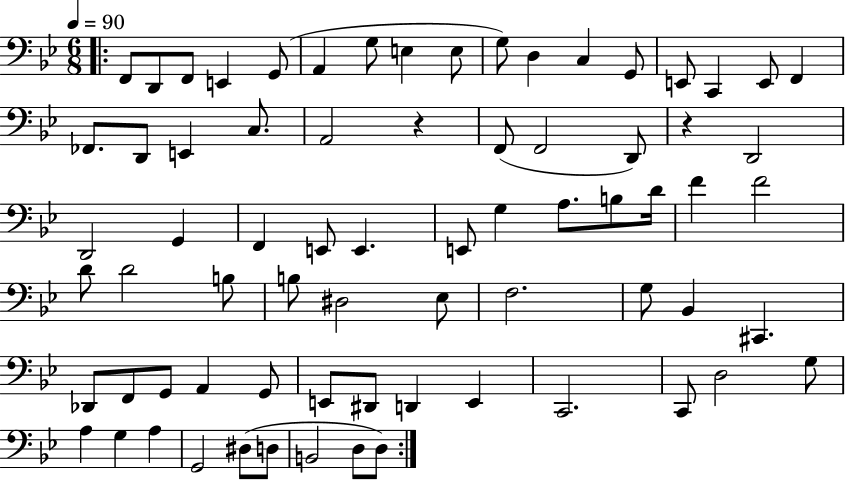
{
  \clef bass
  \numericTimeSignature
  \time 6/8
  \key bes \major
  \tempo 4 = 90
  \repeat volta 2 { \bar ".|:" f,8 d,8 f,8 e,4 g,8( | a,4 g8 e4 e8 | g8) d4 c4 g,8 | e,8 c,4 e,8 f,4 | \break fes,8. d,8 e,4 c8. | a,2 r4 | f,8( f,2 d,8) | r4 d,2 | \break d,2 g,4 | f,4 e,8 e,4. | e,8 g4 a8. b8 d'16 | f'4 f'2 | \break d'8 d'2 b8 | b8 dis2 ees8 | f2. | g8 bes,4 cis,4. | \break des,8 f,8 g,8 a,4 g,8 | e,8 dis,8 d,4 e,4 | c,2. | c,8 d2 g8 | \break a4 g4 a4 | g,2 dis8( d8 | b,2 d8 d8) | }
}